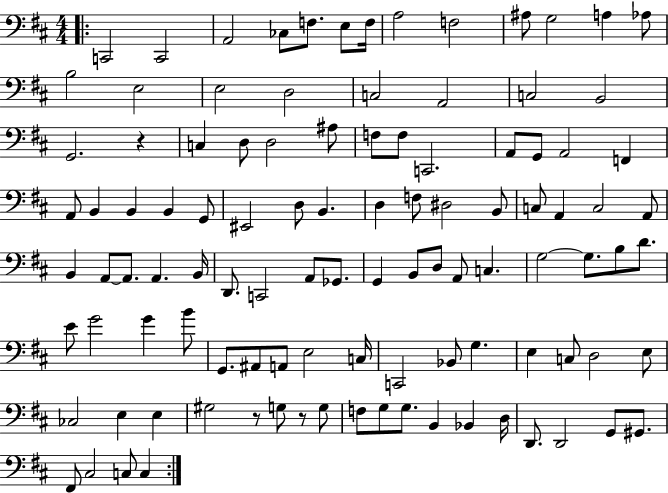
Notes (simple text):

C2/h C2/h A2/h Cb3/e F3/e. E3/e F3/s A3/h F3/h A#3/e G3/h A3/q Ab3/e B3/h E3/h E3/h D3/h C3/h A2/h C3/h B2/h G2/h. R/q C3/q D3/e D3/h A#3/e F3/e F3/e C2/h. A2/e G2/e A2/h F2/q A2/e B2/q B2/q B2/q G2/e E#2/h D3/e B2/q. D3/q F3/e D#3/h B2/e C3/e A2/q C3/h A2/e B2/q A2/e A2/e. A2/q. B2/s D2/e. C2/h A2/e Gb2/e. G2/q B2/e D3/e A2/e C3/q. G3/h G3/e. B3/e D4/e. E4/e G4/h G4/q B4/e G2/e. A#2/e A2/e E3/h C3/s C2/h Bb2/e G3/q. E3/q C3/e D3/h E3/e Cb3/h E3/q E3/q G#3/h R/e G3/e R/e G3/e F3/e G3/e G3/e. B2/q Bb2/q D3/s D2/e. D2/h G2/e G#2/e. F#2/e C#3/h C3/e C3/q